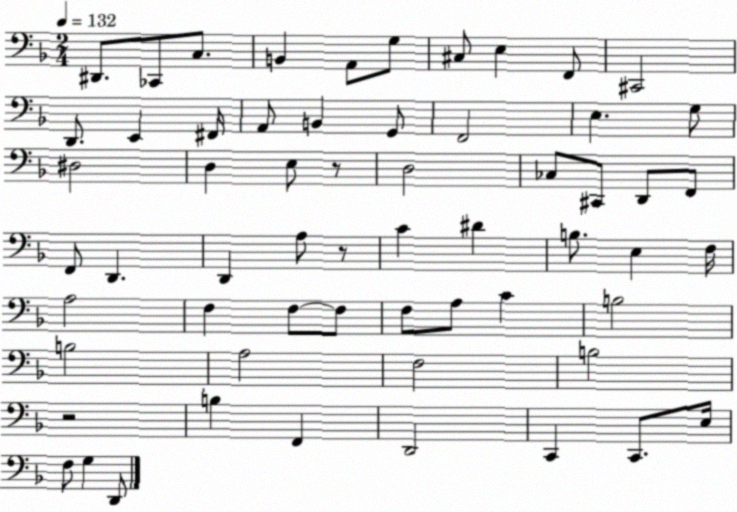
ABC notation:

X:1
T:
M:2/4
L:1/8
Q:1/4=132
K:F clef=bass
^D,,3/2 _C,, =C,3/2 | =B,,2 A,, G, | ^C, E,2 F,, | ^C,,4 |
D,,3/2 E,,2 ^F,,/2 | A,, =B,,2 G,, | F,,4 | E,3 G, |
^D,4 | D,2 E, z | D,4 | _C, ^C,, D,, F,, |
F,, D,,3 | D,,2 A, z | C2 ^D2 | =B,3/2 E,2 F,/2 |
A,4 | F,2 F,- F, | F, A, C2 | =B,4 |
=B,4 | A,4 | F,4 | =B,4 |
z4 | =B,2 F,,2 | D,,4 | C,,2 C,,3/2 E,/2 |
F, G,2 D,, |]